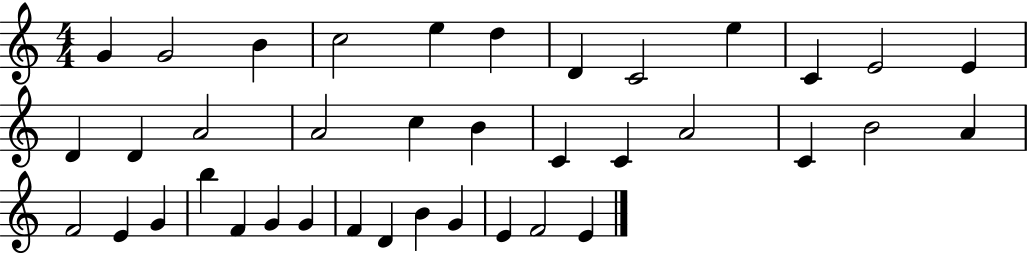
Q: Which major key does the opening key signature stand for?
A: C major